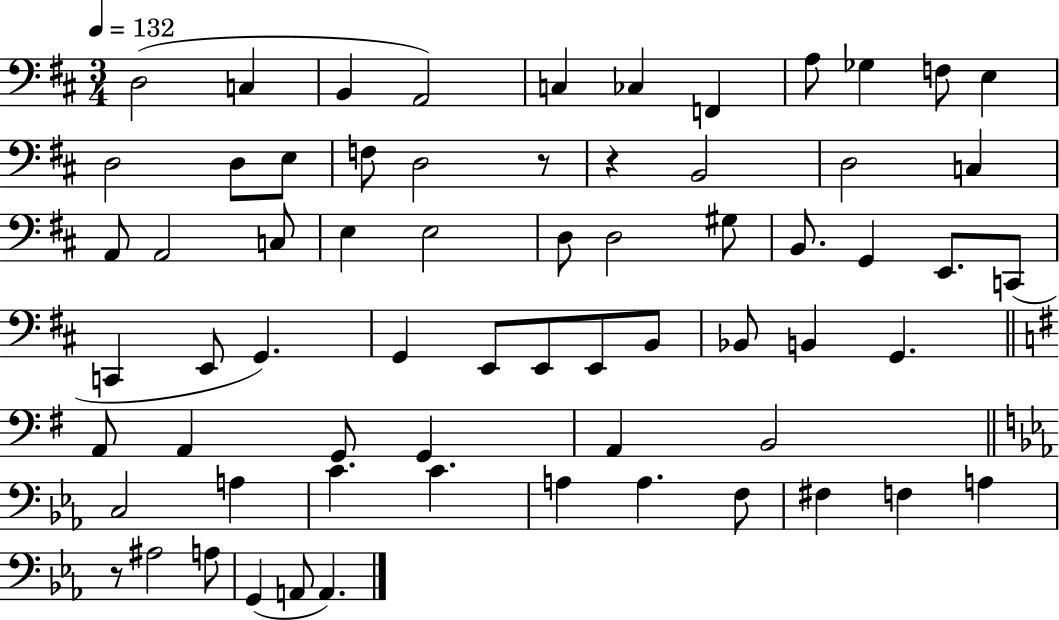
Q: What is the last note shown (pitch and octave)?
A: A2